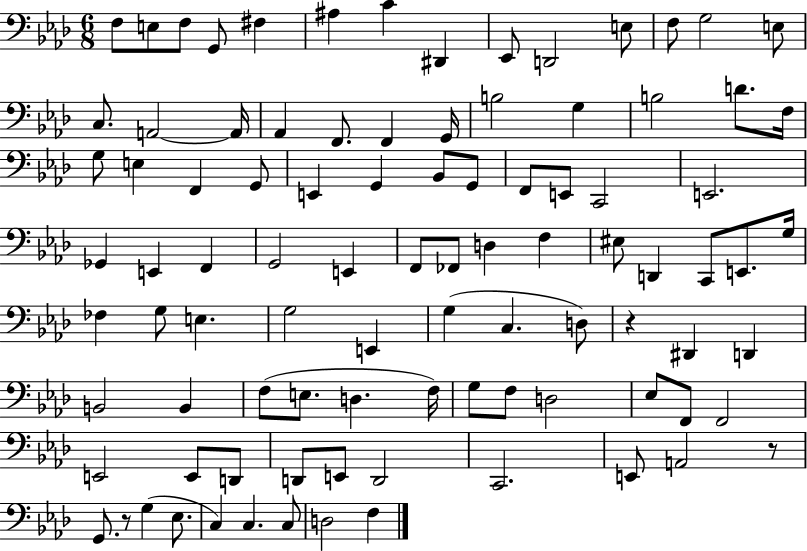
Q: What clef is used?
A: bass